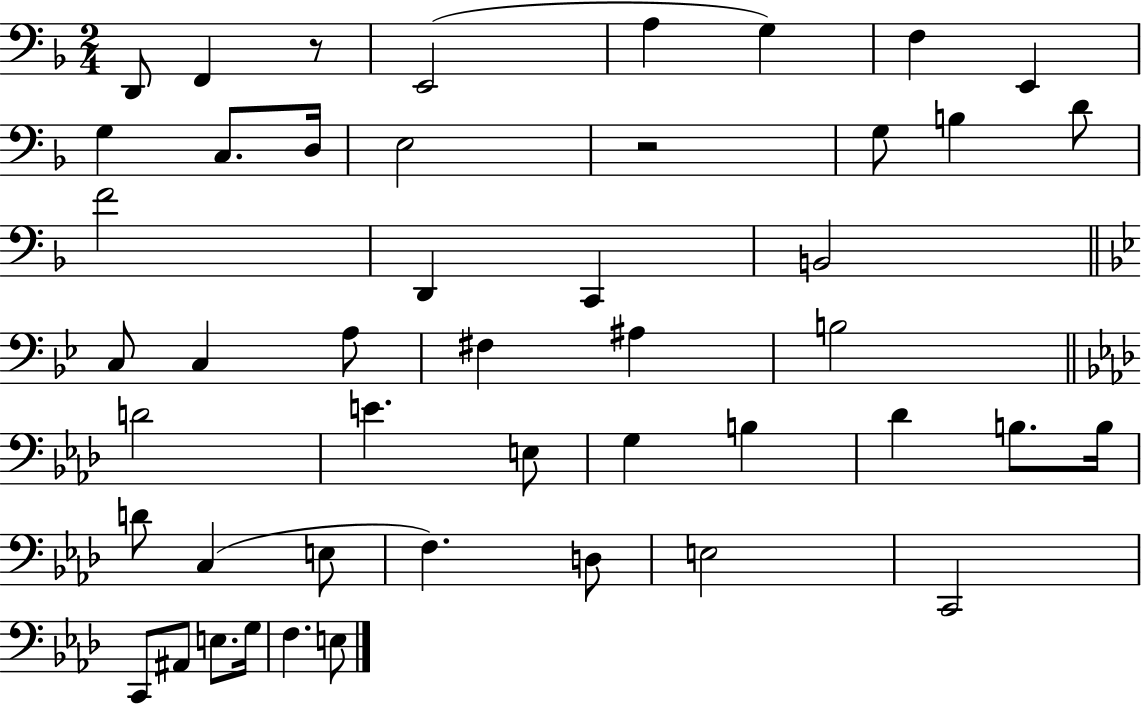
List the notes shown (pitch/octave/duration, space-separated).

D2/e F2/q R/e E2/h A3/q G3/q F3/q E2/q G3/q C3/e. D3/s E3/h R/h G3/e B3/q D4/e F4/h D2/q C2/q B2/h C3/e C3/q A3/e F#3/q A#3/q B3/h D4/h E4/q. E3/e G3/q B3/q Db4/q B3/e. B3/s D4/e C3/q E3/e F3/q. D3/e E3/h C2/h C2/e A#2/e E3/e. G3/s F3/q. E3/e